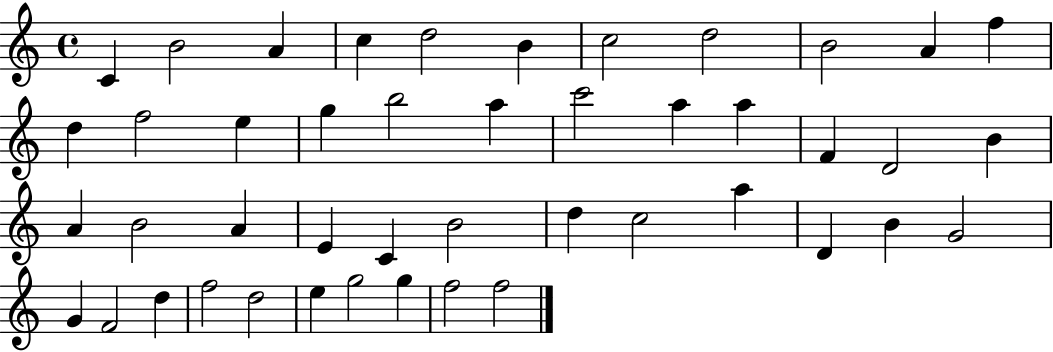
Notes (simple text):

C4/q B4/h A4/q C5/q D5/h B4/q C5/h D5/h B4/h A4/q F5/q D5/q F5/h E5/q G5/q B5/h A5/q C6/h A5/q A5/q F4/q D4/h B4/q A4/q B4/h A4/q E4/q C4/q B4/h D5/q C5/h A5/q D4/q B4/q G4/h G4/q F4/h D5/q F5/h D5/h E5/q G5/h G5/q F5/h F5/h